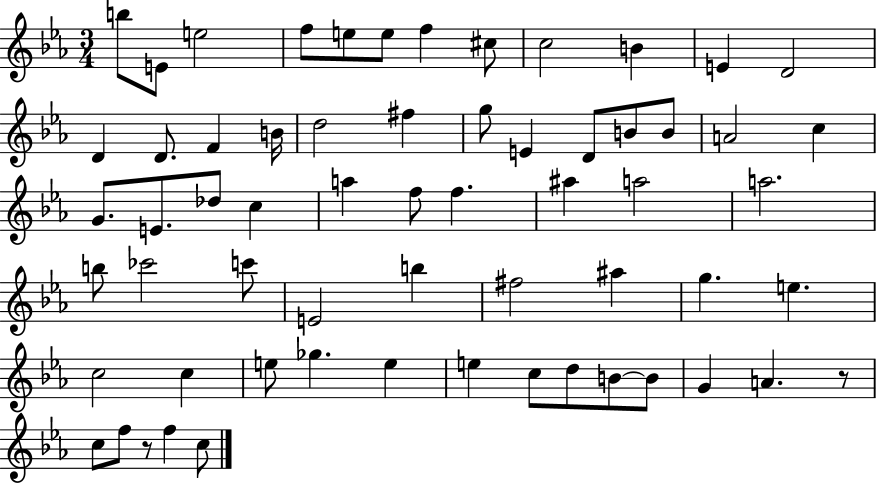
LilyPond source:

{
  \clef treble
  \numericTimeSignature
  \time 3/4
  \key ees \major
  b''8 e'8 e''2 | f''8 e''8 e''8 f''4 cis''8 | c''2 b'4 | e'4 d'2 | \break d'4 d'8. f'4 b'16 | d''2 fis''4 | g''8 e'4 d'8 b'8 b'8 | a'2 c''4 | \break g'8. e'8. des''8 c''4 | a''4 f''8 f''4. | ais''4 a''2 | a''2. | \break b''8 ces'''2 c'''8 | e'2 b''4 | fis''2 ais''4 | g''4. e''4. | \break c''2 c''4 | e''8 ges''4. e''4 | e''4 c''8 d''8 b'8~ b'8 | g'4 a'4. r8 | \break c''8 f''8 r8 f''4 c''8 | \bar "|."
}